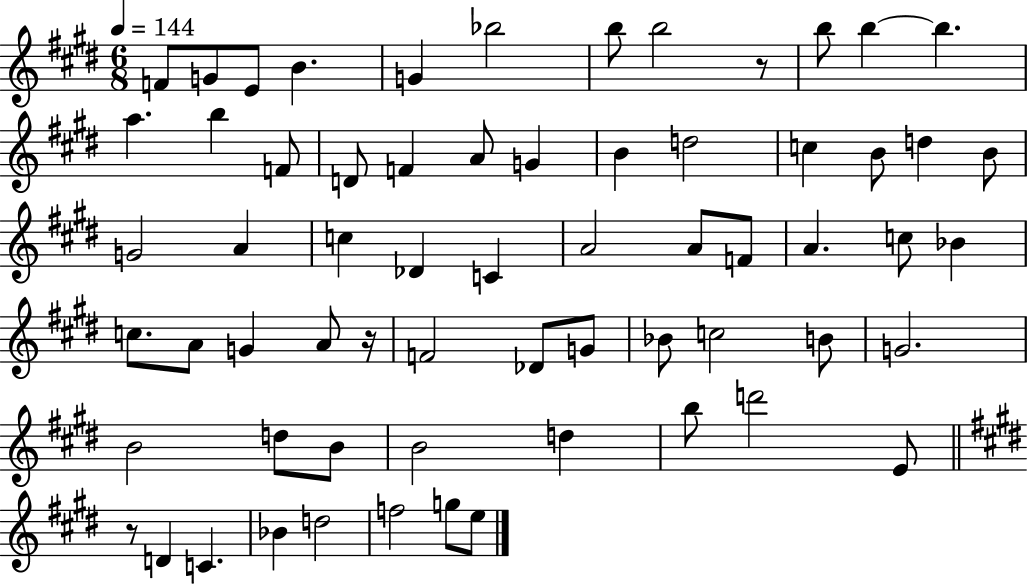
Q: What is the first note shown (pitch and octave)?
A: F4